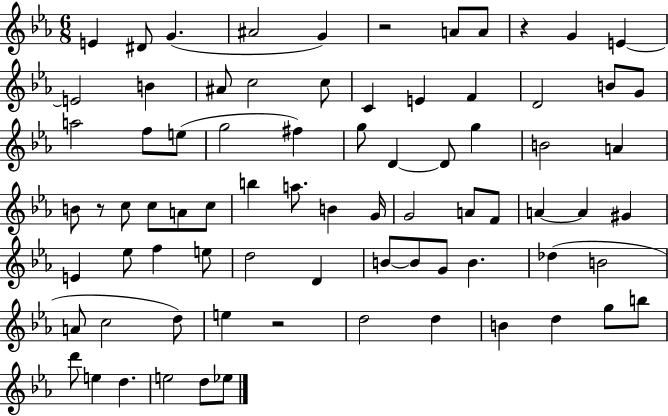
X:1
T:
M:6/8
L:1/8
K:Eb
=E2 ^D (G3 | ^A4 G2) | z4 =A =A | z2 G2 =E2- |
=E4 =B2 | ^A c4 c | C2 =E2 F2 | D4 =B G |
=a4 f (=e | g4 ^f2) | g D2- D g2 | =B4 =A2 |
=B z c c =A c | =b2 =a3/2 =B2 G/2 | G4 =A F | =A2- =A2 ^G2 |
=E2 _e f2 =e | d4 D2 | =B- =B G =B3 | (_d2 =B4 |
=A c4 d) | =e2 z4 | d4 d2 | =B2 d2 g =b |
d' =e2 d3 | =e4 d _e |]